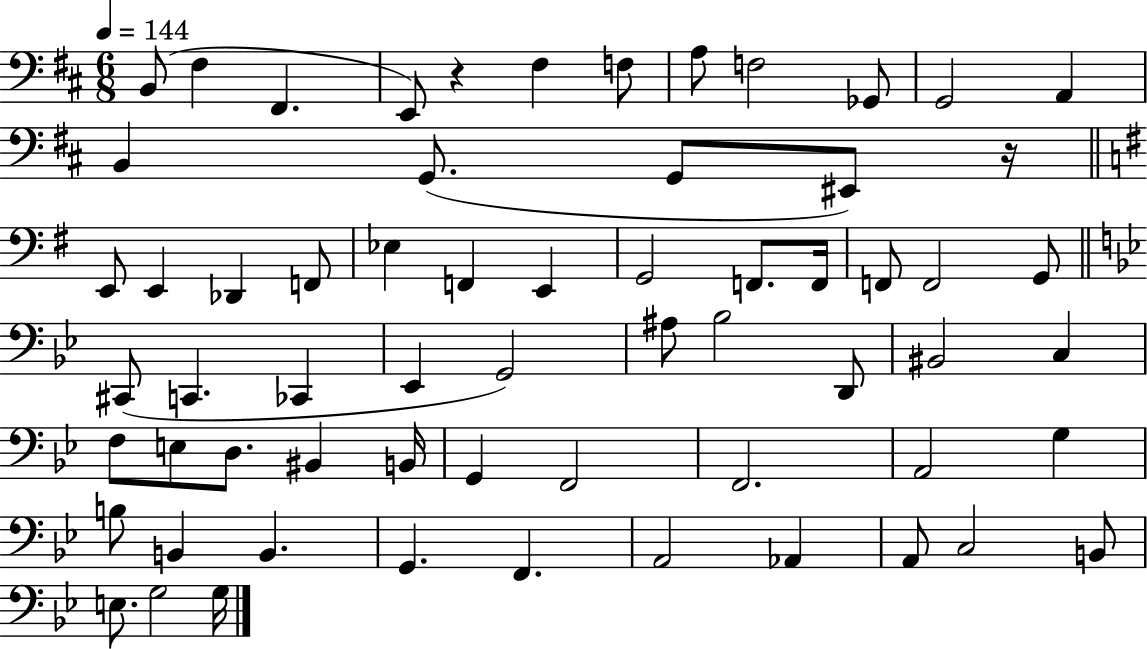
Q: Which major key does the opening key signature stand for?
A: D major